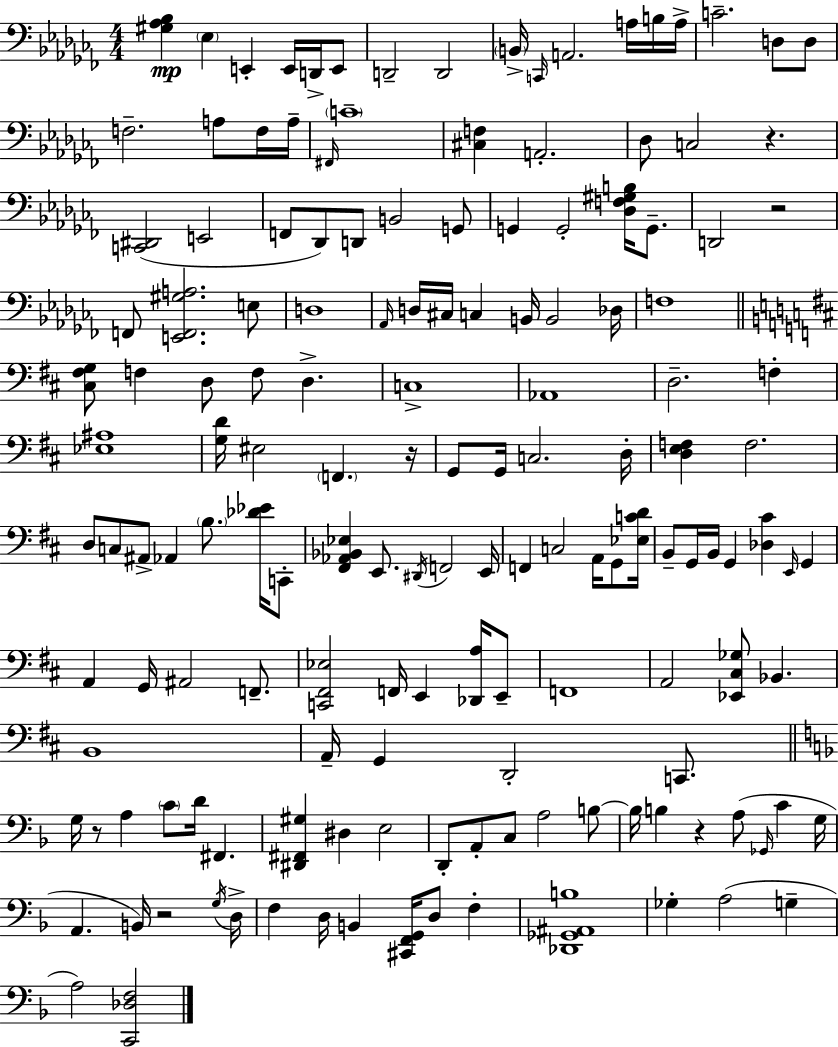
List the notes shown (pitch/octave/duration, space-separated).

[G#3,Ab3,Bb3]/q Eb3/q E2/q E2/s D2/s E2/e D2/h D2/h B2/s {C2/s} A2/h. A3/s B3/s A3/s C4/h. D3/e D3/e F3/h. A3/e F3/s A3/s {F#2/s} C4/w [C#3,F3]/q A2/h. Db3/e C3/h R/q. [C2,D#2]/h E2/h F2/e Db2/e D2/e B2/h G2/e G2/q G2/h [Db3,F3,G#3,B3]/s G2/e. D2/h R/h F2/e [E2,F2,G#3,A3]/h. E3/e D3/w {Ab2/s} D3/s C#3/s C3/q B2/s B2/h Db3/s F3/w [C#3,F#3,G3]/e F3/q D3/e F3/e D3/q. C3/w Ab2/w D3/h. F3/q [Eb3,A#3]/w [G3,D4]/s E#3/h F2/q. R/s G2/e G2/s C3/h. D3/s [D3,E3,F3]/q F3/h. D3/e C3/e A#2/e Ab2/q B3/e. [Db4,Eb4]/s C2/e [F#2,Ab2,Bb2,Eb3]/q E2/e. {D#2/s} F2/h E2/s F2/q C3/h A2/s G2/e [Eb3,C4,D4]/s B2/e G2/s B2/s G2/q [Db3,C#4]/q {E2/s} G2/q A2/q G2/s A#2/h F2/e. [C2,F#2,Eb3]/h F2/s E2/q [Db2,A3]/s E2/e F2/w A2/h [Eb2,C#3,Gb3]/e Bb2/q. B2/w A2/s G2/q D2/h C2/e. G3/s R/e A3/q C4/e D4/s F#2/q. [D#2,F#2,G#3]/q D#3/q E3/h D2/e A2/e C3/e A3/h B3/e B3/s B3/q R/q A3/e {Gb2/s} C4/q G3/s A2/q. B2/s R/h {G3/s} D3/s F3/q D3/s B2/q [C#2,F2,G2]/s D3/e F3/q [Db2,Gb2,A#2,B3]/w Gb3/q A3/h G3/q A3/h [C2,Db3,F3]/h